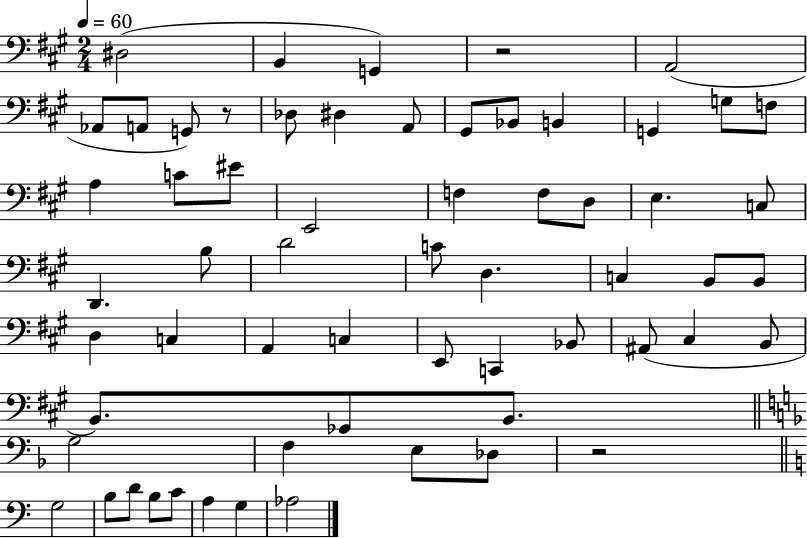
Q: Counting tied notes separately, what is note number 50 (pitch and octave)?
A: Db3